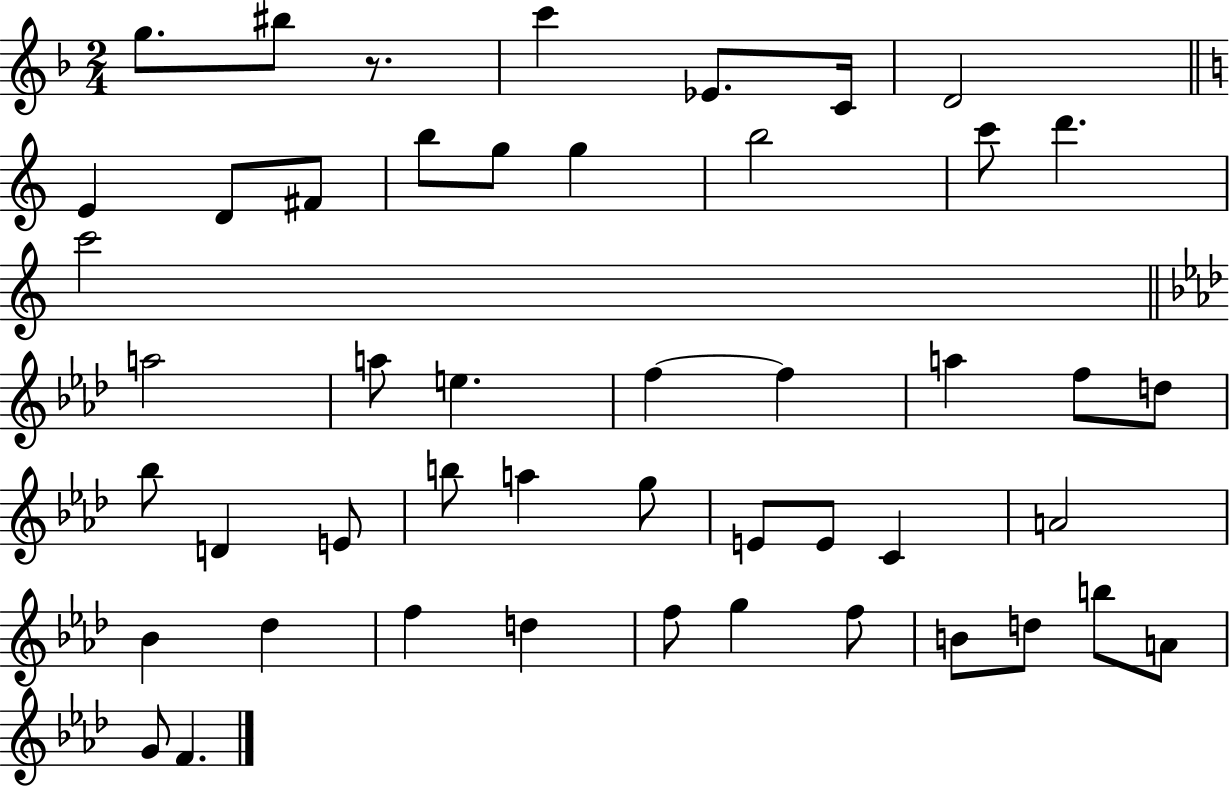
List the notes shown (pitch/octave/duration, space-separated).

G5/e. B#5/e R/e. C6/q Eb4/e. C4/s D4/h E4/q D4/e F#4/e B5/e G5/e G5/q B5/h C6/e D6/q. C6/h A5/h A5/e E5/q. F5/q F5/q A5/q F5/e D5/e Bb5/e D4/q E4/e B5/e A5/q G5/e E4/e E4/e C4/q A4/h Bb4/q Db5/q F5/q D5/q F5/e G5/q F5/e B4/e D5/e B5/e A4/e G4/e F4/q.